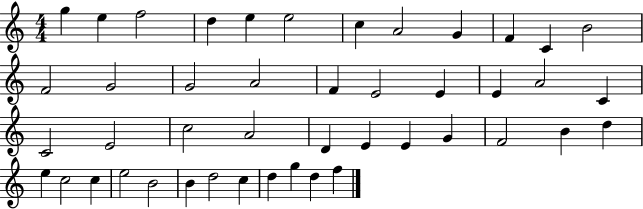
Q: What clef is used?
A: treble